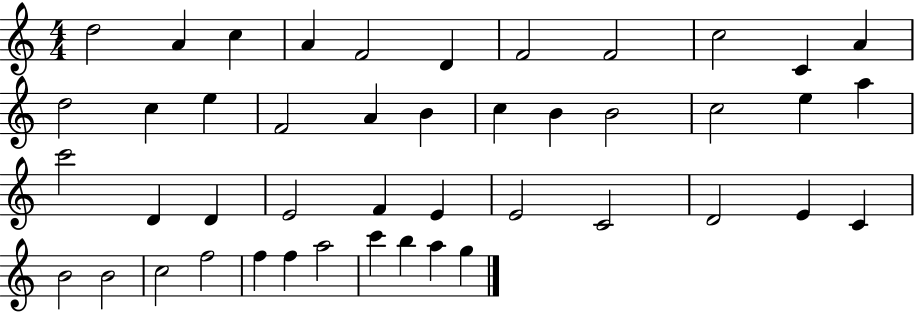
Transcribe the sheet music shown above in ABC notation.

X:1
T:
M:4/4
L:1/8
K:C
d4 A2 c2 | A2 F4 D2 | F4 F4 | c4 C2 A2 |
d4 c2 e2 | F4 A2 B2 | c2 B2 B4 | c4 e2 a2 |
c'4 D2 D2 | E4 F2 E2 | E4 C4 | D4 E2 C2 |
B4 B4 | c4 f4 | f2 f2 a4 | c'2 b2 a2 g2 |]